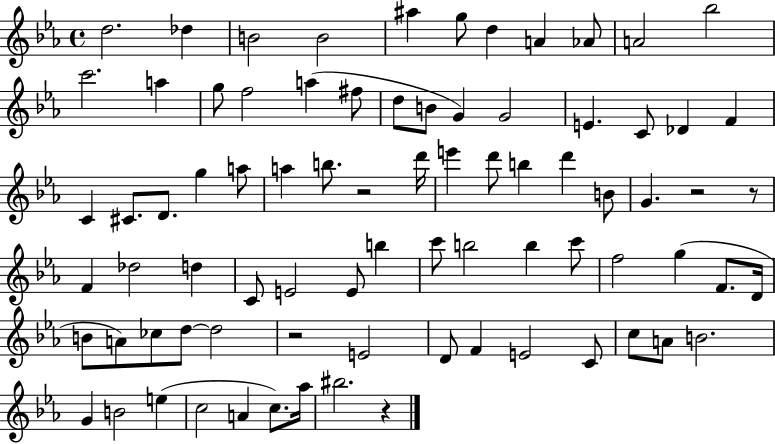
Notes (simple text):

D5/h. Db5/q B4/h B4/h A#5/q G5/e D5/q A4/q Ab4/e A4/h Bb5/h C6/h. A5/q G5/e F5/h A5/q F#5/e D5/e B4/e G4/q G4/h E4/q. C4/e Db4/q F4/q C4/q C#4/e. D4/e. G5/q A5/e A5/q B5/e. R/h D6/s E6/q D6/e B5/q D6/q B4/e G4/q. R/h R/e F4/q Db5/h D5/q C4/e E4/h E4/e B5/q C6/e B5/h B5/q C6/e F5/h G5/q F4/e. D4/s B4/e A4/e Cb5/e D5/e D5/h R/h E4/h D4/e F4/q E4/h C4/e C5/e A4/e B4/h. G4/q B4/h E5/q C5/h A4/q C5/e. Ab5/s B#5/h. R/q